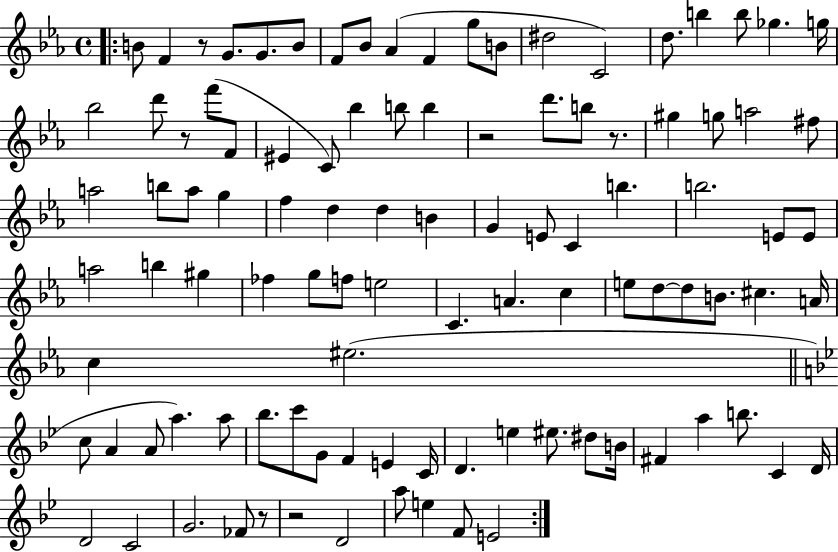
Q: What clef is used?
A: treble